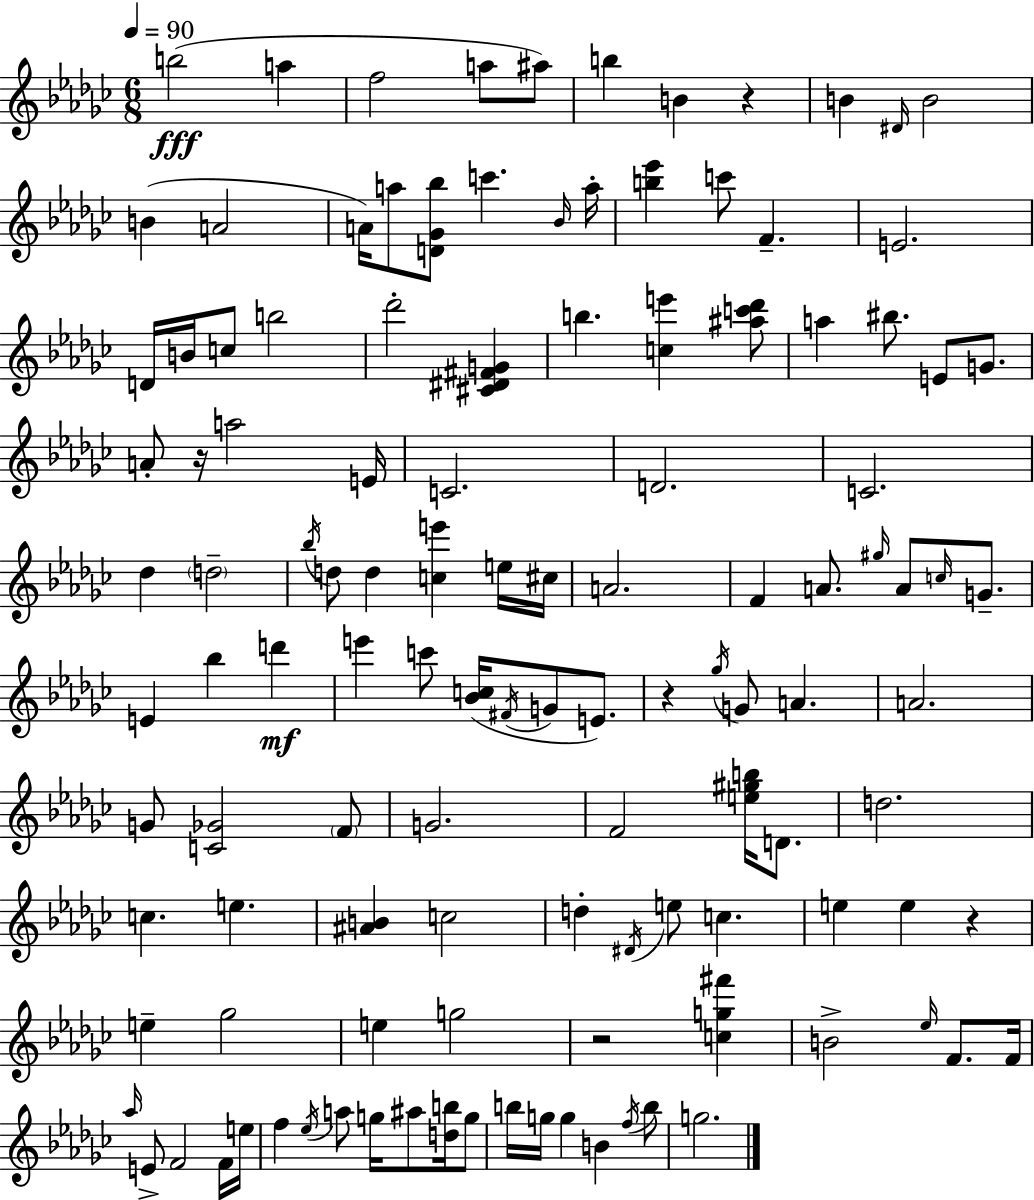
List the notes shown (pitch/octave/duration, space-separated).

B5/h A5/q F5/h A5/e A#5/e B5/q B4/q R/q B4/q {D#4/s} B4/h B4/q A4/h A4/s A5/e [D4,Gb4,Bb5]/e C6/q. {Bb4/s} A5/s [B5,Eb6]/q C6/e F4/q. E4/h. D4/s B4/s C5/e B5/h Db6/h [C#4,D#4,F#4,G4]/q B5/q. [C5,E6]/q [A#5,C6,Db6]/e A5/q B#5/e. E4/e G4/e. A4/e R/s A5/h E4/s C4/h. D4/h. C4/h. Db5/q D5/h {Bb5/s} D5/e D5/q [C5,E6]/q E5/s C#5/s A4/h. F4/q A4/e. {G#5/s} A4/e {C5/s} G4/e. E4/q Bb5/q D6/q E6/q C6/e [Bb4,C5]/s {F#4/s} G4/e E4/e. R/q {Gb5/s} G4/e A4/q. A4/h. G4/e [C4,Gb4]/h F4/e G4/h. F4/h [E5,G#5,B5]/s D4/e. D5/h. C5/q. E5/q. [A#4,B4]/q C5/h D5/q {D#4/s} E5/e C5/q. E5/q E5/q R/q E5/q Gb5/h E5/q G5/h R/h [C5,G5,F#6]/q B4/h {Eb5/s} F4/e. F4/s {Ab5/s} E4/e F4/h F4/s E5/s F5/q {Eb5/s} A5/e G5/s A#5/e [D5,B5]/s G5/e B5/s G5/s G5/q B4/q {F5/s} B5/e G5/h.